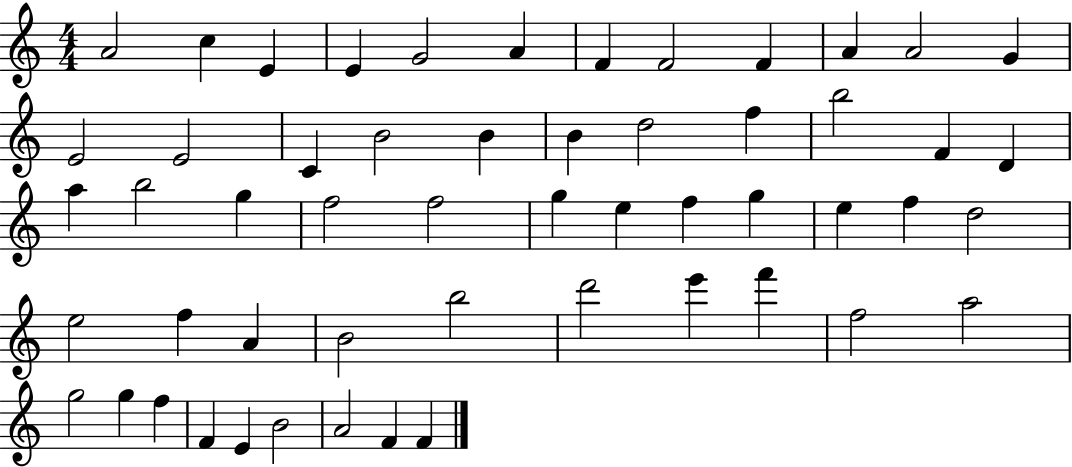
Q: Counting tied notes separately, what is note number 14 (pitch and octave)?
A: E4